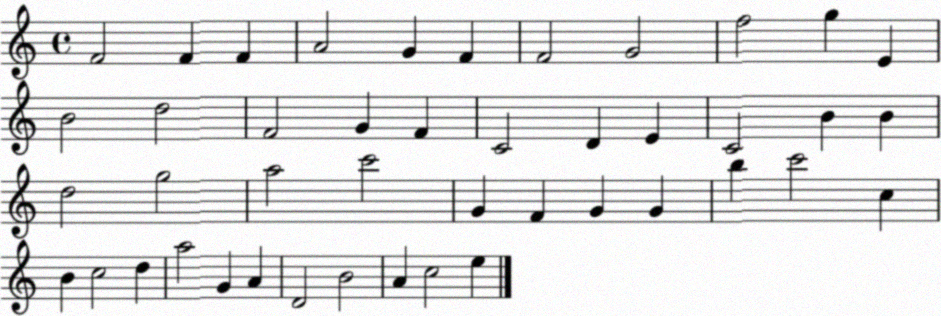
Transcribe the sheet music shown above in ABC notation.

X:1
T:
M:C
L:1/8
K:C
F4 F2 F2 | A4 G2 F2 | F4 G4 | f4 g2 E2 |
B4 d4 | F4 G2 F2 | C4 D2 E2 | C4 B2 B2 |
d4 g4 | a4 c'4 | G2 F2 G2 G2 | b2 c'4 c2 |
B2 c4 d2 | a4 G2 A2 | D4 B4 | A2 c4 e2 |]